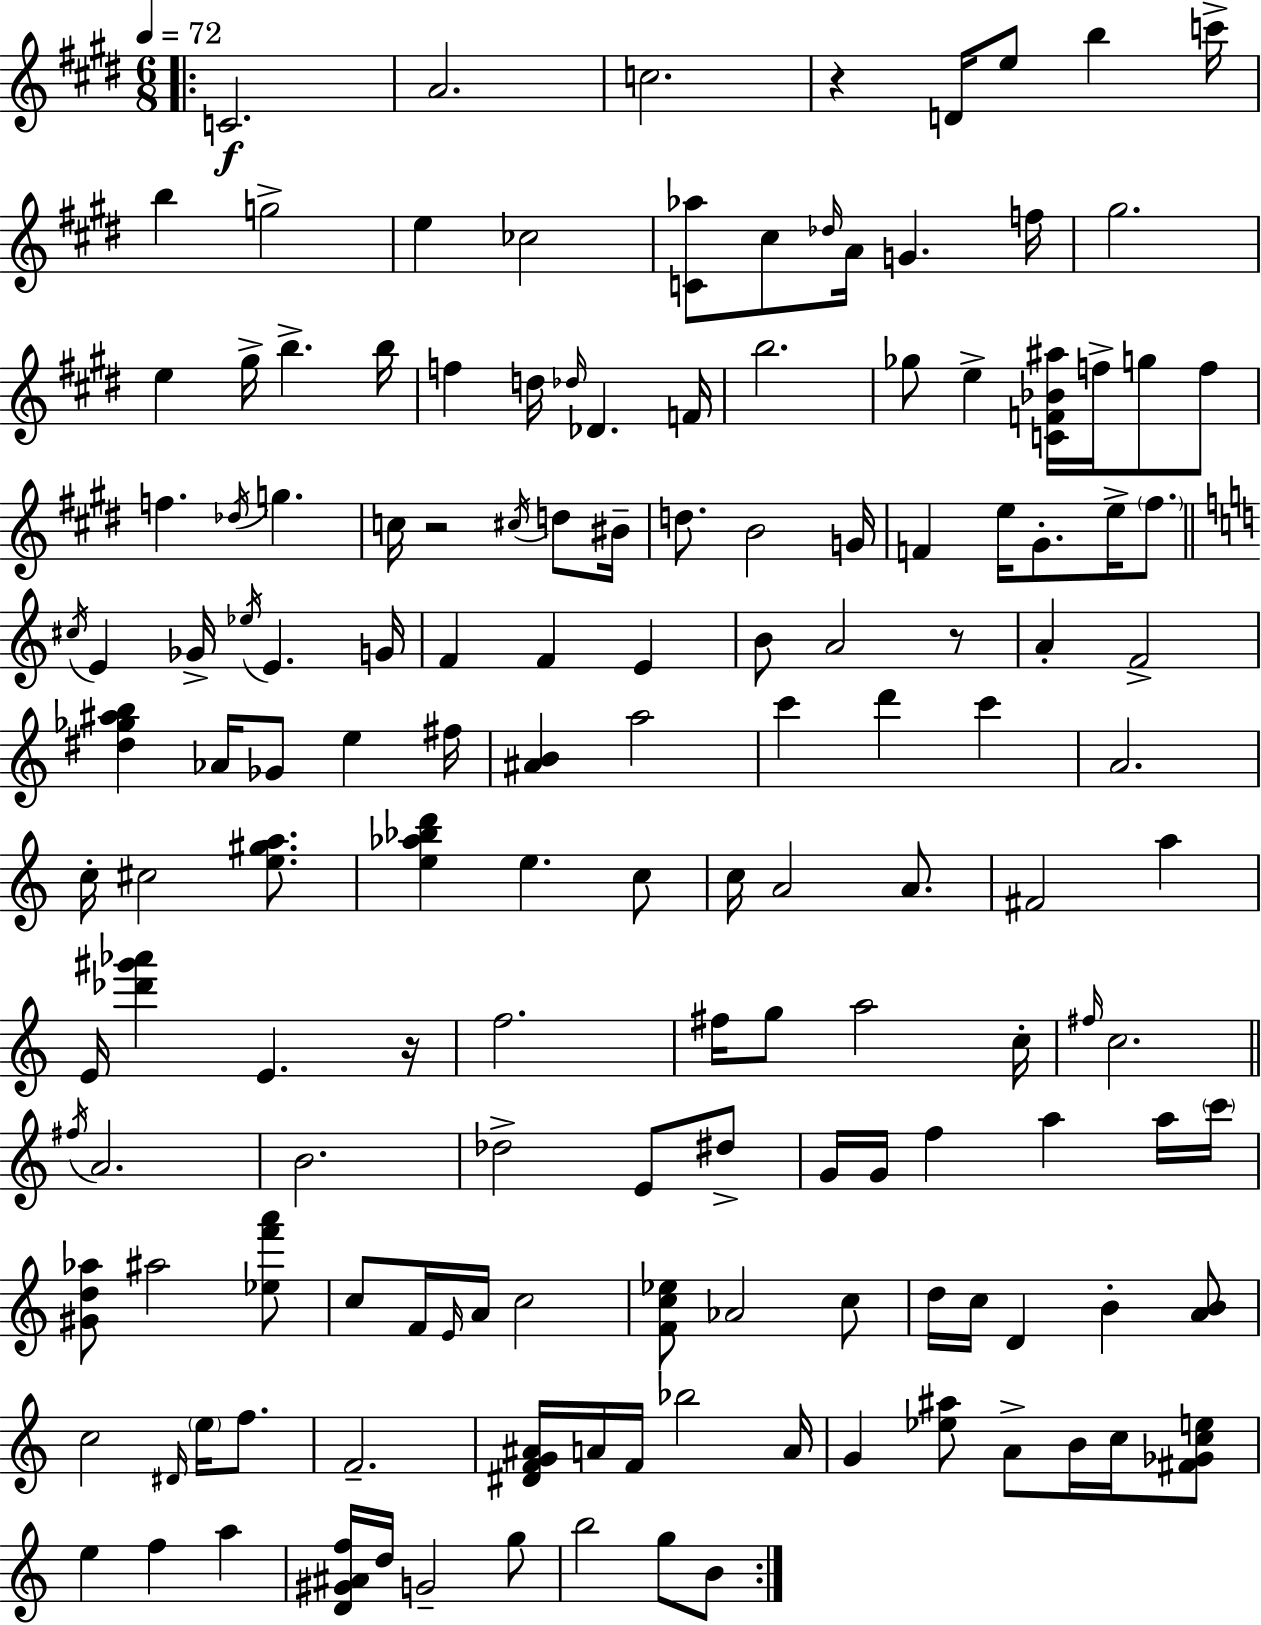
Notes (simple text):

C4/h. A4/h. C5/h. R/q D4/s E5/e B5/q C6/s B5/q G5/h E5/q Cb5/h [C4,Ab5]/e C#5/e {Db5/s} A4/s G4/q. F5/s G#5/h. E5/q G#5/s B5/q. B5/s F5/q D5/s {Db5/s} Db4/q. F4/s B5/h. Gb5/e E5/q [C4,F4,Bb4,A#5]/s F5/s G5/e F5/e F5/q. {Db5/s} G5/q. C5/s R/h {C#5/s} D5/e B#4/s D5/e. B4/h G4/s F4/q E5/s G#4/e. E5/s F#5/e. {C#5/s} E4/q Gb4/s {Eb5/s} E4/q. G4/s F4/q F4/q E4/q B4/e A4/h R/e A4/q F4/h [D#5,Gb5,A#5,B5]/q Ab4/s Gb4/e E5/q F#5/s [A#4,B4]/q A5/h C6/q D6/q C6/q A4/h. C5/s C#5/h [E5,G#5,A5]/e. [E5,Ab5,Bb5,D6]/q E5/q. C5/e C5/s A4/h A4/e. F#4/h A5/q E4/s [Db6,G#6,Ab6]/q E4/q. R/s F5/h. F#5/s G5/e A5/h C5/s {F#5/s} C5/h. {F#5/s} A4/h. B4/h. Db5/h E4/e D#5/e G4/s G4/s F5/q A5/q A5/s C6/s [G#4,D5,Ab5]/e A#5/h [Eb5,F6,A6]/e C5/e F4/s {E4/s} A4/s C5/h [F4,C5,Eb5]/e Ab4/h C5/e D5/s C5/s D4/q B4/q [A4,B4]/e C5/h {D#4/s} E5/s F5/e. F4/h. [D#4,F4,G4,A#4]/s A4/s F4/s Bb5/h A4/s G4/q [Eb5,A#5]/e A4/e B4/s C5/s [F#4,Gb4,C5,E5]/e E5/q F5/q A5/q [D4,G#4,A#4,F5]/s D5/s G4/h G5/e B5/h G5/e B4/e